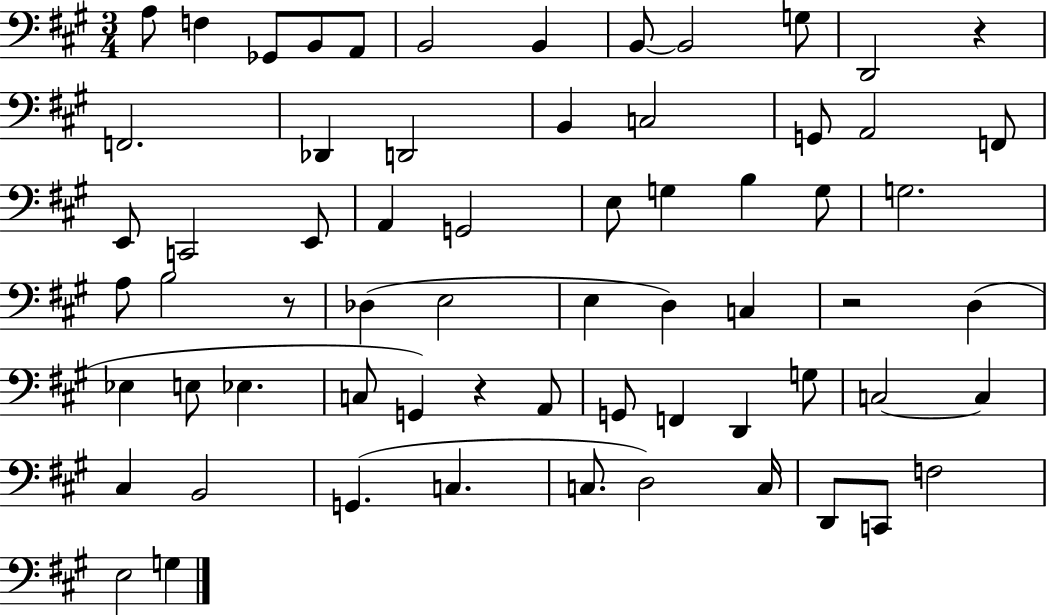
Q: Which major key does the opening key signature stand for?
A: A major